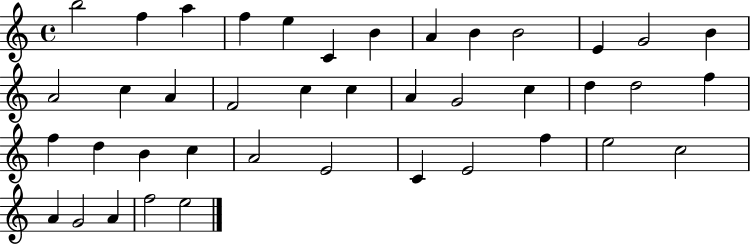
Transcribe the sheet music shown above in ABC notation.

X:1
T:
M:C
L:1/8
K:C
b4 f2 a2 | f2 e2 C2 B2 | A2 B2 B4 | E2 G4 B2 |
A4 c2 A2 | F4 c2 c2 | A2 G4 c2 | d2 d4 f2 |
f2 d2 B2 c2 | A4 E4 | C2 E4 f2 | e4 c4 |
A2 G4 A2 | f4 e4 |]